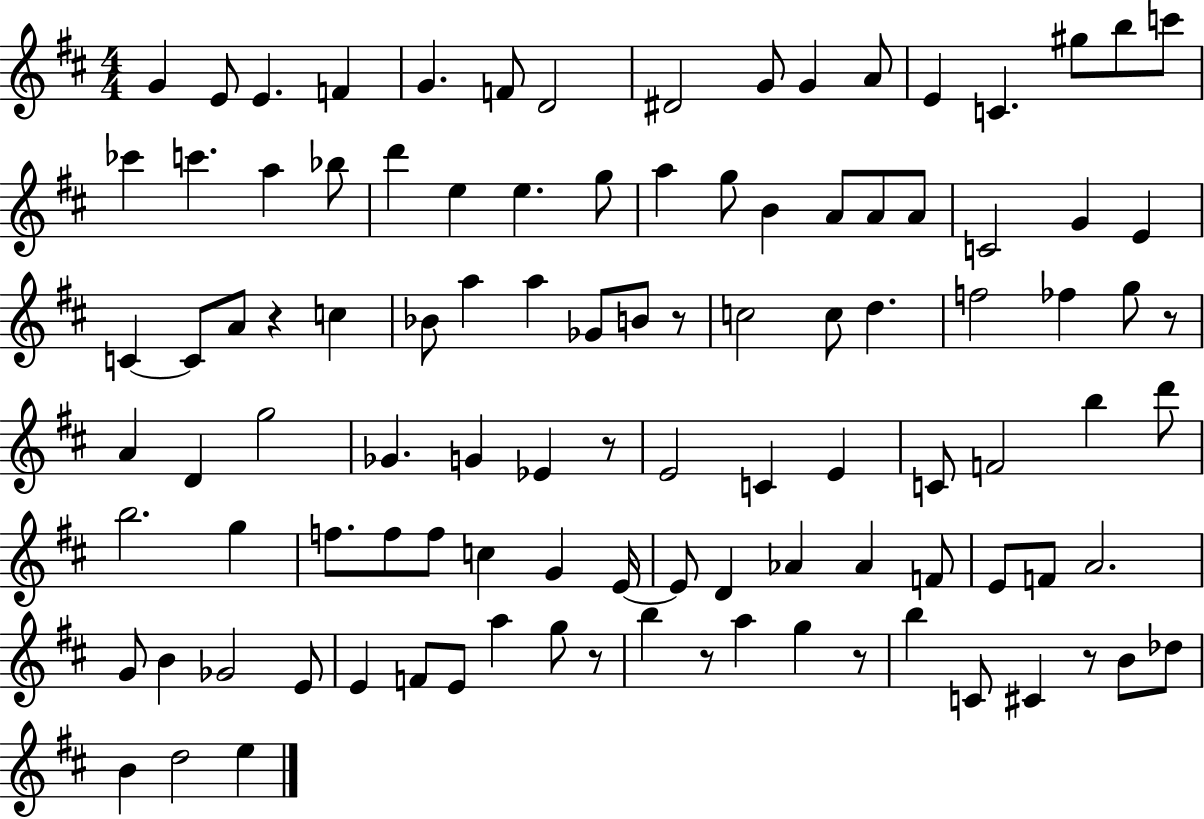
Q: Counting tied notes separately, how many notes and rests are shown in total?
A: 105